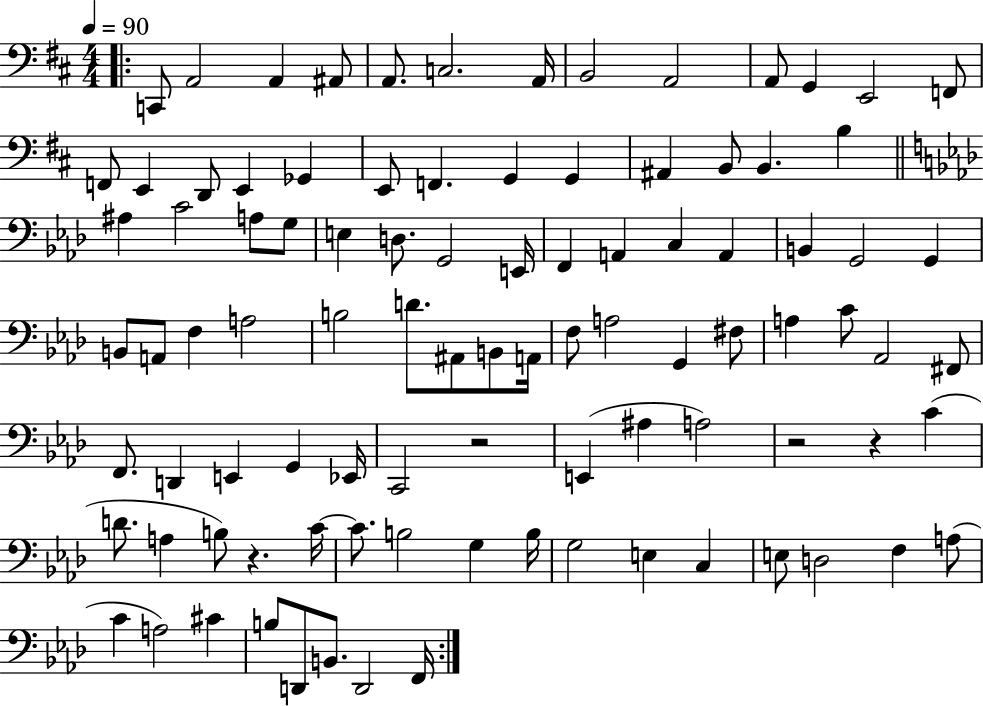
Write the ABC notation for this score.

X:1
T:
M:4/4
L:1/8
Q:1/4=90
K:D clef=bass
|: =C,, A,,4 A,,2 ^A,, | A,,3/2 =C,6 A,,/2 | B,,4 A,,4 | A,, G,,2 E,,4 =F,, |
=F,, E,,2 D,, E,,2 _G,,2 | E,, =F,,3 G,,2 G,,2 | ^A,,2 B,, B,,3 B,2 ||
K:Ab clef=bass
^A,2 C4 =A, G, | =E,2 =D,3/2 G,,4 =E,,/2 | F,,2 =A,,2 C,2 =A,,2 | =B,,2 G,,4 G,,2 |
=B,, =A,, F,2 =A,4 | =B,4 =D3/2 ^A,, =B,, =A,,/2 | F, =A,4 G,,2 ^F, | =A,2 C _A,,4 ^F,, |
F,,3/2 =D,,2 =E,,2 G,,2 _E,,/2 | C,,4 z4 | (=E,,2 ^A,2 =A,4) | z4 z2 (C2 |
=D3/2 =A,2 =B,) z3 C/2- | C3/2 =B,4 G,2 =B,/2 | G,4 =E,2 C,2 | =E, =D,4 F,2 (=A, |
C2 =A,4) ^C2 | =B, =D,, =B,,3/2 =D,,4 F,,/2 :|